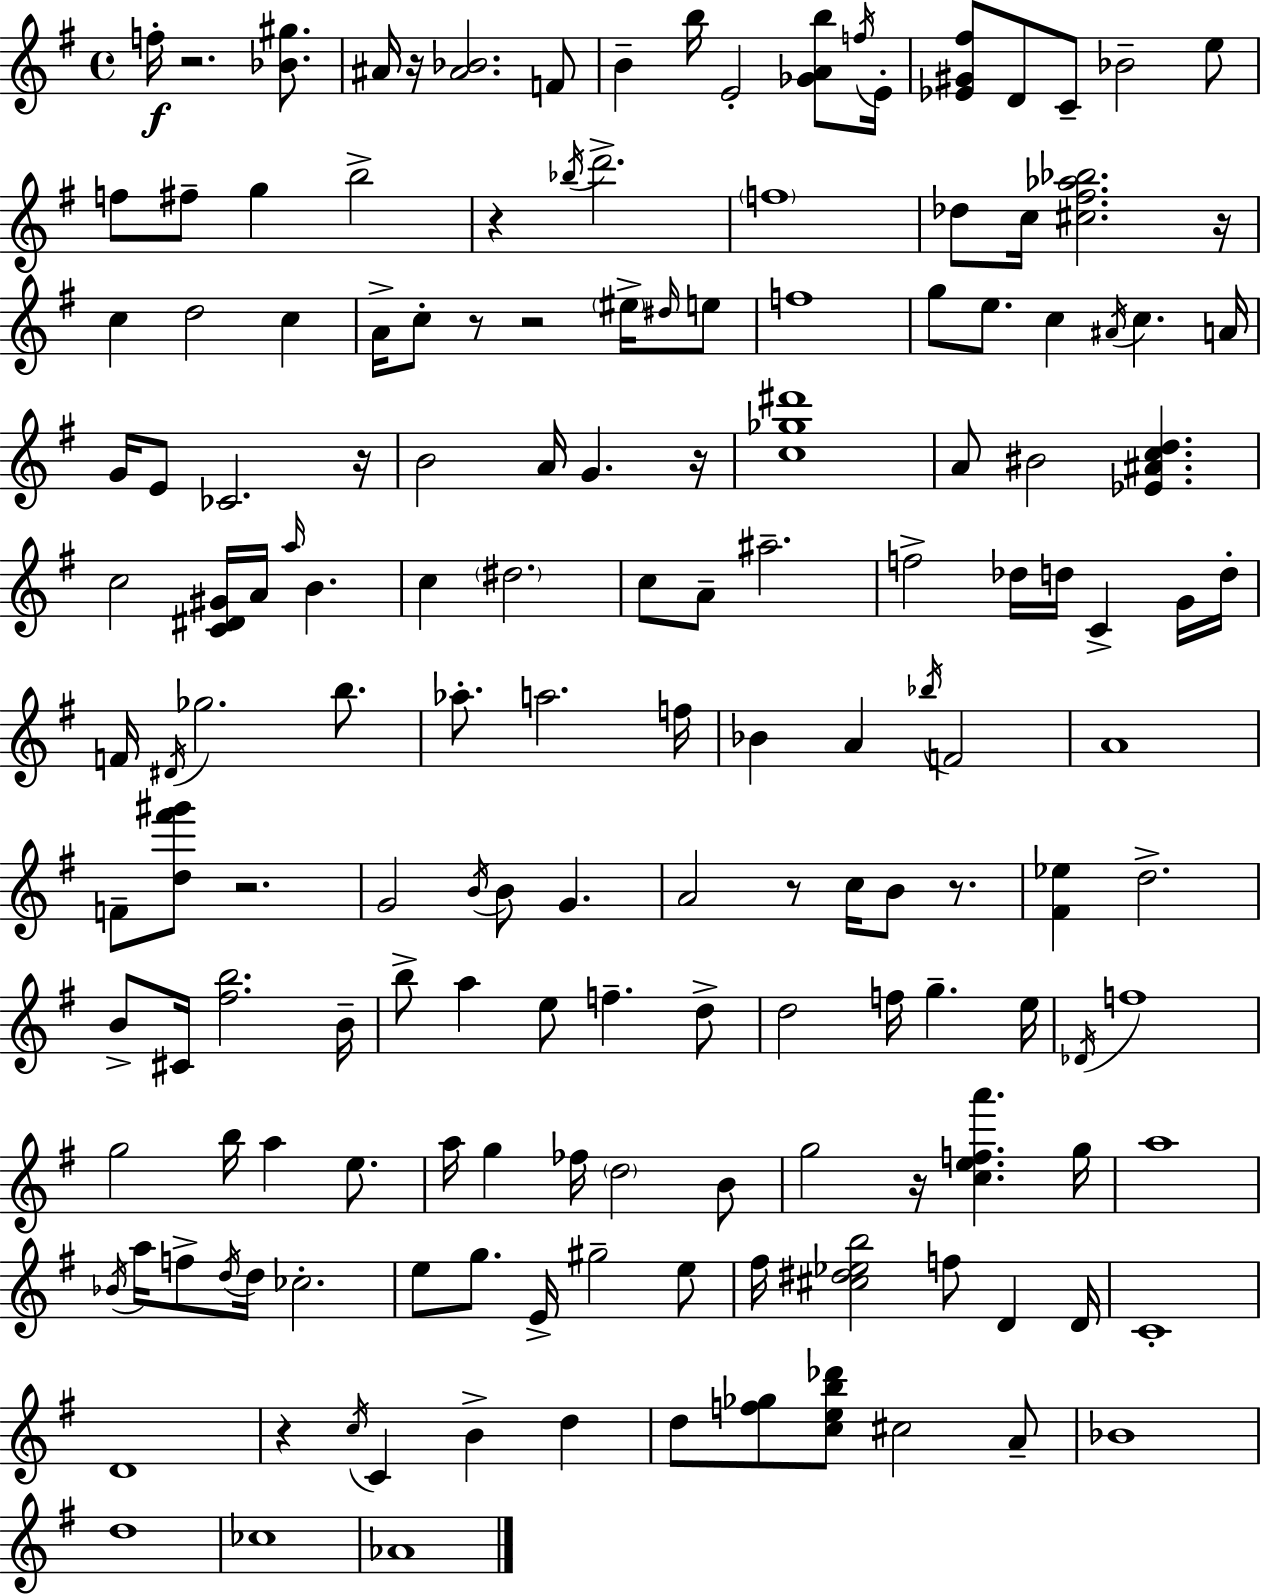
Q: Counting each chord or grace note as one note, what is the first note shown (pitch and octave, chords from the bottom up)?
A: F5